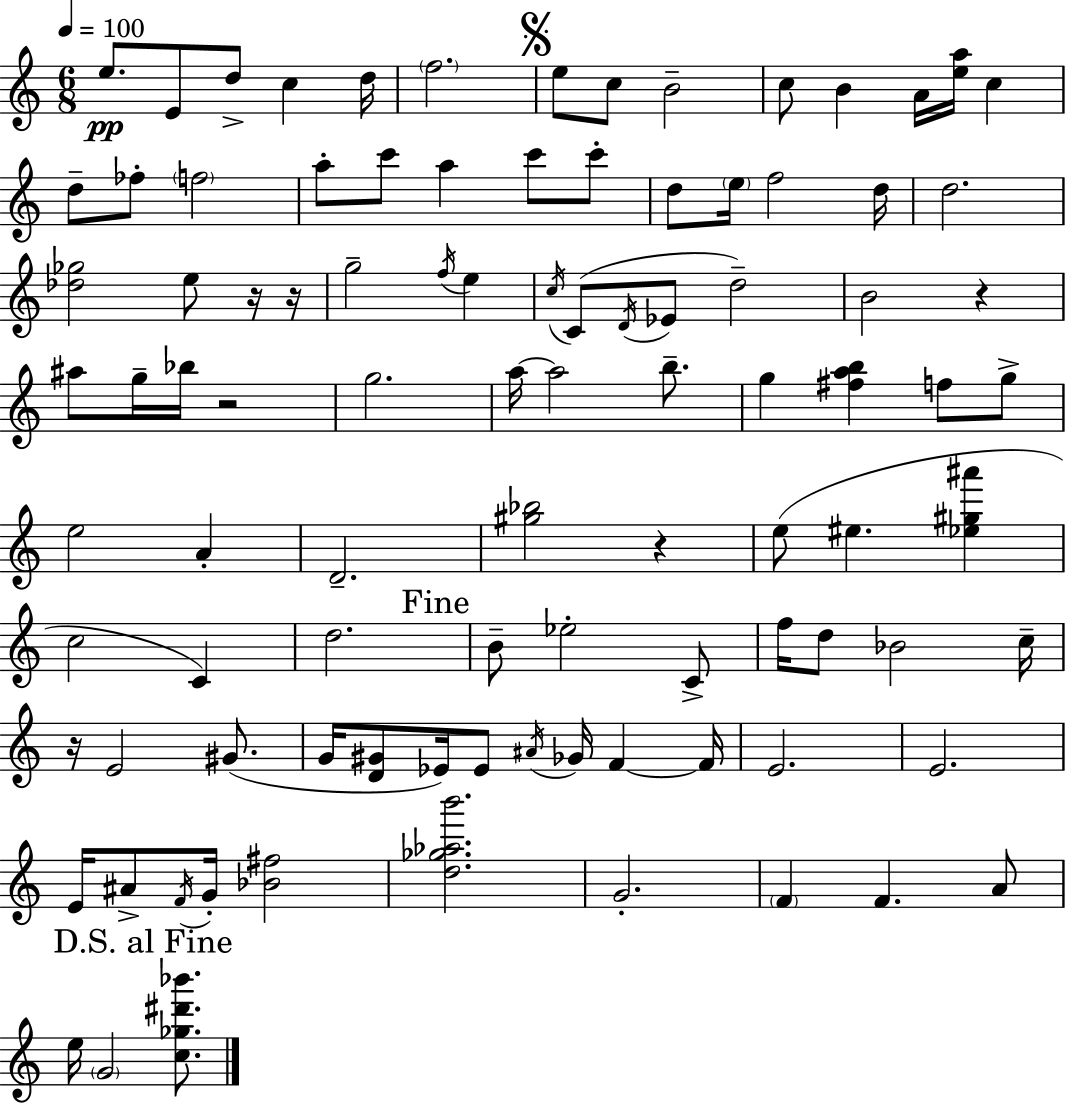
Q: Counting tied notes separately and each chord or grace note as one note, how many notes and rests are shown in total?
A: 97